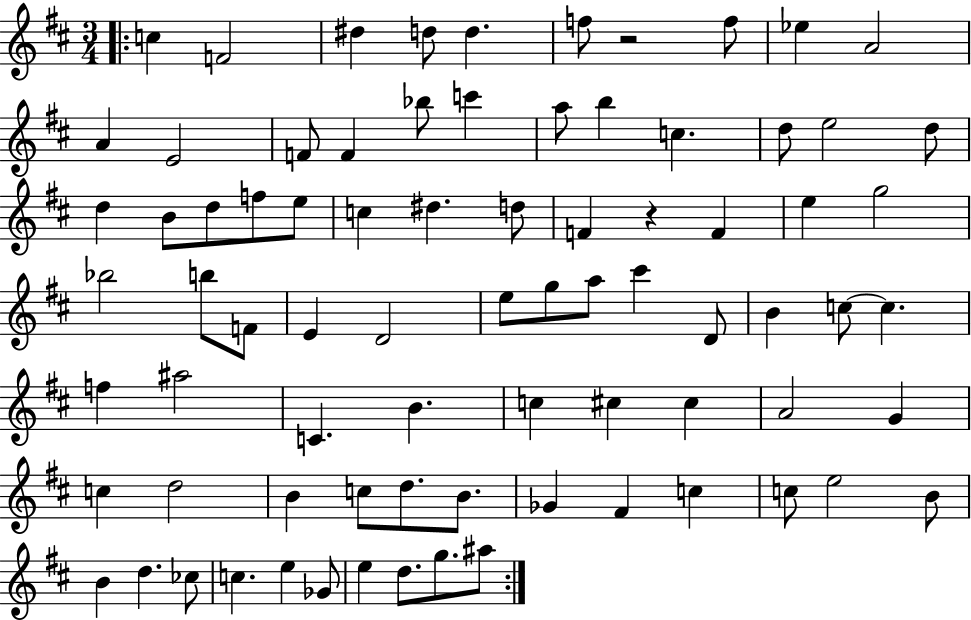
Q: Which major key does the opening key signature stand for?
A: D major